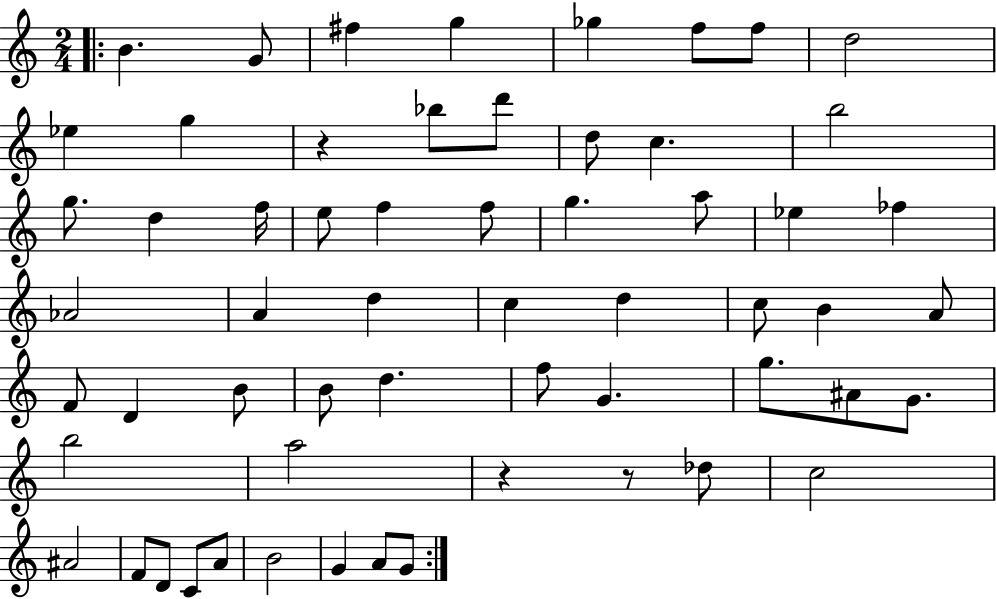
B4/q. G4/e F#5/q G5/q Gb5/q F5/e F5/e D5/h Eb5/q G5/q R/q Bb5/e D6/e D5/e C5/q. B5/h G5/e. D5/q F5/s E5/e F5/q F5/e G5/q. A5/e Eb5/q Fb5/q Ab4/h A4/q D5/q C5/q D5/q C5/e B4/q A4/e F4/e D4/q B4/e B4/e D5/q. F5/e G4/q. G5/e. A#4/e G4/e. B5/h A5/h R/q R/e Db5/e C5/h A#4/h F4/e D4/e C4/e A4/e B4/h G4/q A4/e G4/e